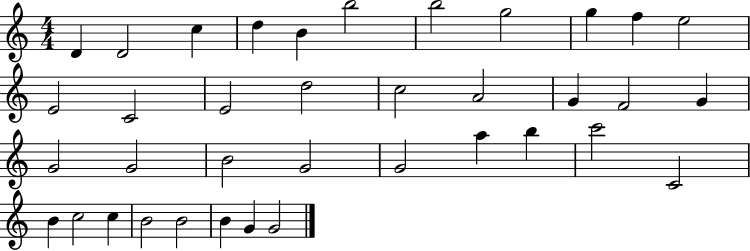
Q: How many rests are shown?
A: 0